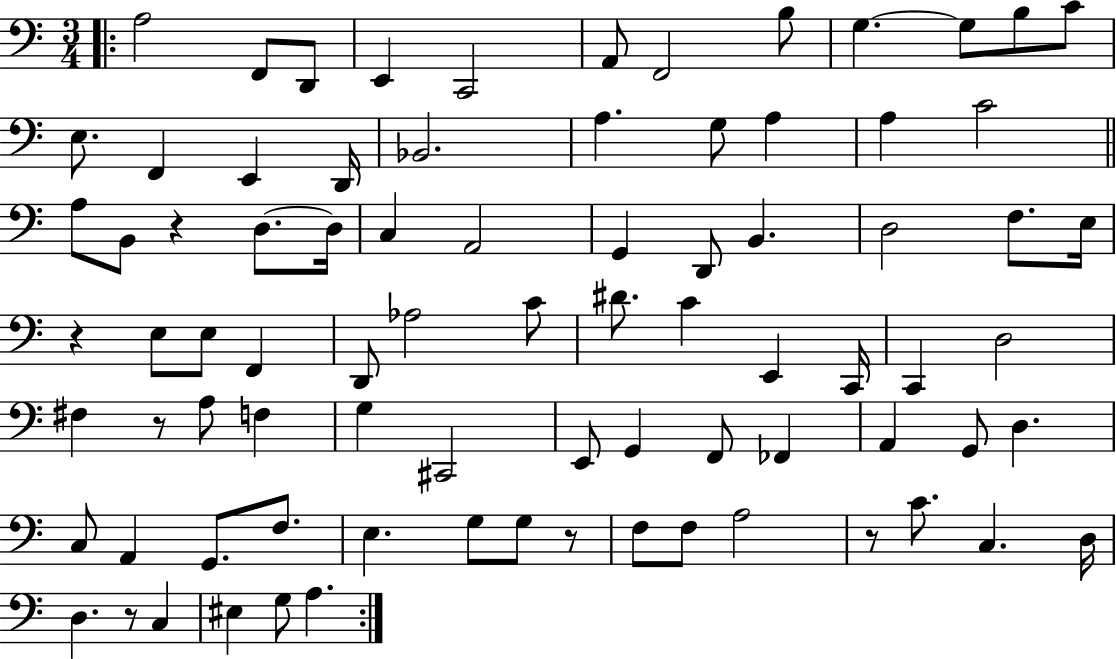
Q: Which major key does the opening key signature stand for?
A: C major